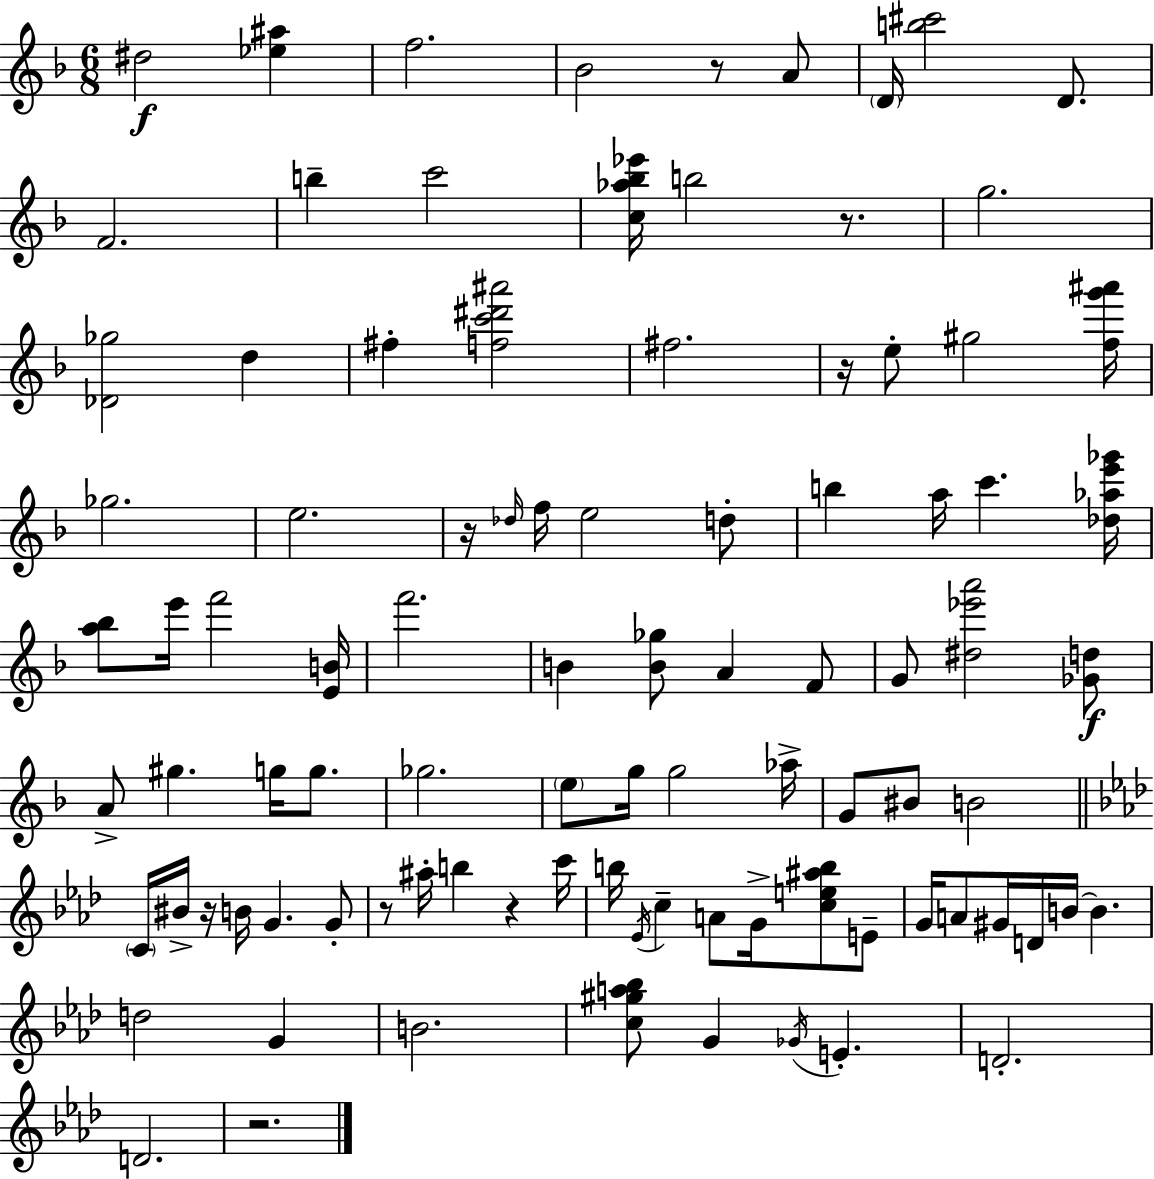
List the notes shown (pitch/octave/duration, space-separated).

D#5/h [Eb5,A#5]/q F5/h. Bb4/h R/e A4/e D4/s [B5,C#6]/h D4/e. F4/h. B5/q C6/h [C5,Ab5,Bb5,Eb6]/s B5/h R/e. G5/h. [Db4,Gb5]/h D5/q F#5/q [F5,C6,D#6,A#6]/h F#5/h. R/s E5/e G#5/h [F5,G6,A#6]/s Gb5/h. E5/h. R/s {Db5/s} F5/s E5/h D5/e B5/q A5/s C6/q. [Db5,Ab5,E6,Gb6]/s [A5,Bb5]/e E6/s F6/h [E4,B4]/s F6/h. B4/q [B4,Gb5]/e A4/q F4/e G4/e [D#5,Eb6,A6]/h [Gb4,D5]/e A4/e G#5/q. G5/s G5/e. Gb5/h. E5/e G5/s G5/h Ab5/s G4/e B#4/e B4/h C4/s B#4/s R/s B4/s G4/q. G4/e R/e A#5/s B5/q R/q C6/s B5/s {Eb4/s} C5/q A4/e G4/s [C5,E5,A#5,B5]/e E4/e G4/s A4/e G#4/s D4/s B4/s B4/q. D5/h G4/q B4/h. [C5,G#5,A5,Bb5]/e G4/q {Gb4/s} E4/q. D4/h. D4/h. R/h.